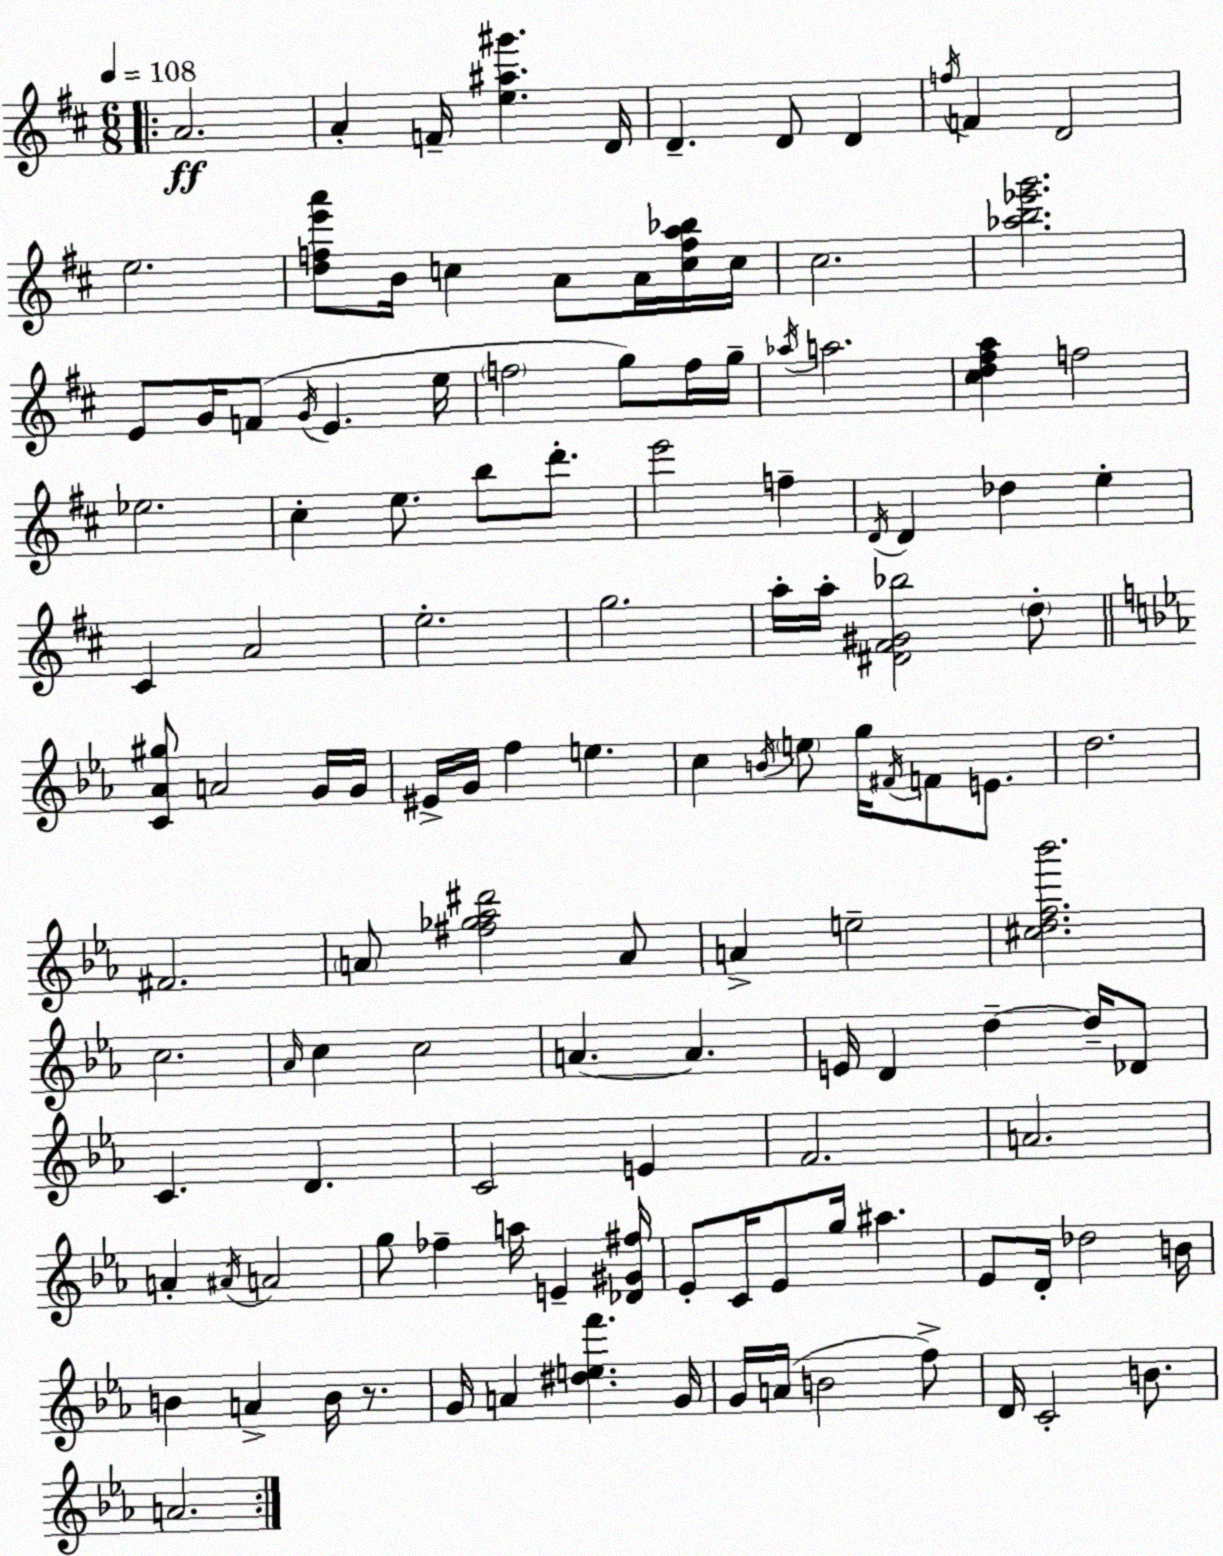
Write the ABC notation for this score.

X:1
T:
M:6/8
L:1/8
Q:1/4=108
K:D
|: !ff!A6 | .A2 !tenuto!=F/2 [e^a^g']3 D/2 | !tenuto!D3 D D2 | {/=f/2} =F2 D4 |
e6 | [d=fe'a'] B/2 =c2 A A/2 [=c=fa_b]/2 =c/2 | c6 | [_ab_e'g']6 |
E G/2 (=F {/G/2} E3 e/2 | =f4 g) =f/2 !tenuto!g/2 | {/_a/2} =a6 | [cdfa]2 =f4 |
_e6 | .c2 e3/2 b .d'3/2 | e'4 !tenuto!=f2 | {/D/2} D2 _d2 .e2 |
C2 A4 | .e6 | g6 | .a/2 .a/2 [^DF^G_b]4 .=d ||
K:Eb
[CA^g] =A4 =G/2 =G/2 | !accent!^E/2 G/2 f2 =e3 | c2 {/=B/2} =e g/2 {/^F/2} =F =E3/2 | d6 |
^F6 | =A [^f_g_a^d']4 =A | !accent!=A2 !tenuto!=e4 | [^cdfb']6 |
c6 | {A/2} c2 c4 | =A3- =A3 | =E/2 D2 !tenuto!d2- !tenuto!d/2 _D |
C3 D3 | C4 =E2 | F6 | =A6 |
.=A2 {/^A/2} =A4 | g !tenuto!_f2 =a/2 !tenuto!=E2 [_D^G^f]/2 | .E C/2 E g/2 ^a3 | E .D/2 _d4 =B/2 |
=B2 !accent!=A2 =B/2 z3/2 | G/2 =A2 [^d=ef']3 G/2 | G/2 (=A/2 =B4 !accent!f) | D/2 .C4 =B3/2 |
=A6 :|